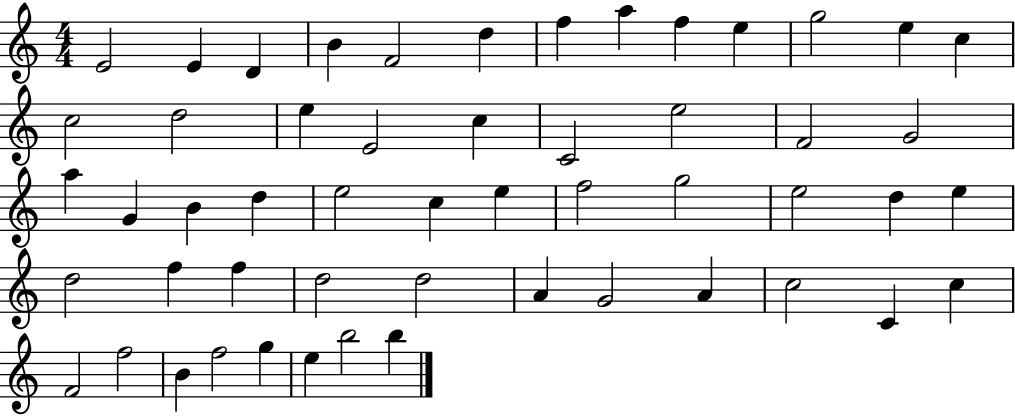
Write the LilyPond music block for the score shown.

{
  \clef treble
  \numericTimeSignature
  \time 4/4
  \key c \major
  e'2 e'4 d'4 | b'4 f'2 d''4 | f''4 a''4 f''4 e''4 | g''2 e''4 c''4 | \break c''2 d''2 | e''4 e'2 c''4 | c'2 e''2 | f'2 g'2 | \break a''4 g'4 b'4 d''4 | e''2 c''4 e''4 | f''2 g''2 | e''2 d''4 e''4 | \break d''2 f''4 f''4 | d''2 d''2 | a'4 g'2 a'4 | c''2 c'4 c''4 | \break f'2 f''2 | b'4 f''2 g''4 | e''4 b''2 b''4 | \bar "|."
}